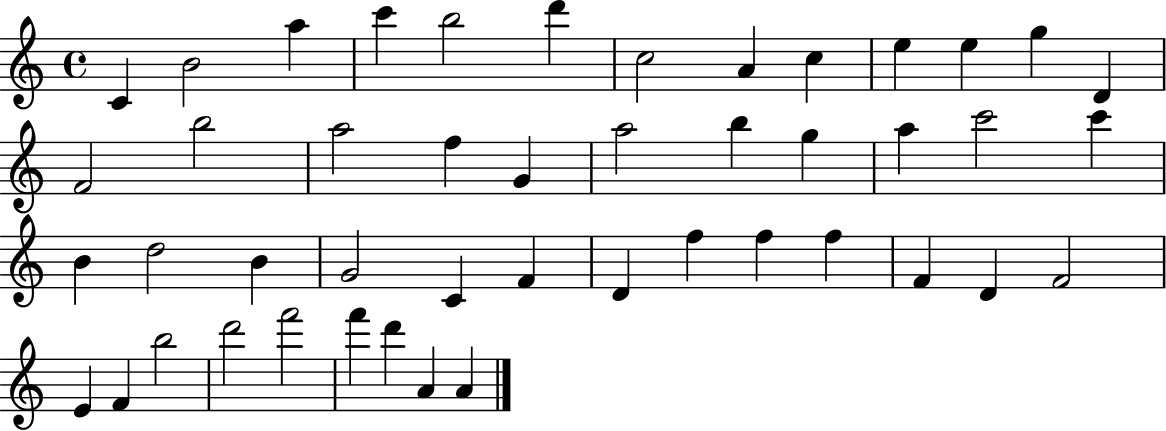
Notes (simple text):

C4/q B4/h A5/q C6/q B5/h D6/q C5/h A4/q C5/q E5/q E5/q G5/q D4/q F4/h B5/h A5/h F5/q G4/q A5/h B5/q G5/q A5/q C6/h C6/q B4/q D5/h B4/q G4/h C4/q F4/q D4/q F5/q F5/q F5/q F4/q D4/q F4/h E4/q F4/q B5/h D6/h F6/h F6/q D6/q A4/q A4/q